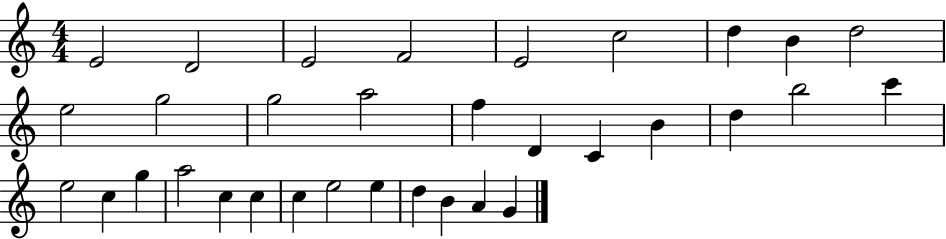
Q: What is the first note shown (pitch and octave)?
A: E4